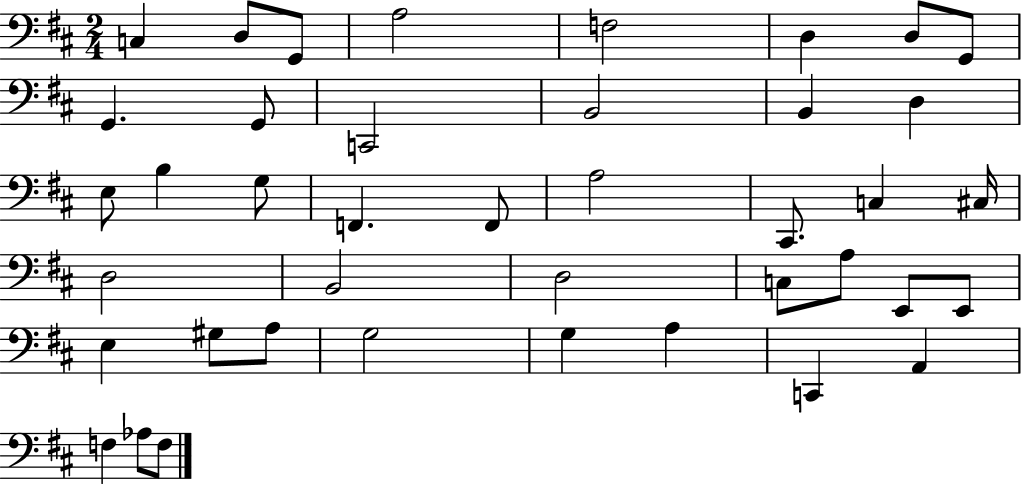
{
  \clef bass
  \numericTimeSignature
  \time 2/4
  \key d \major
  c4 d8 g,8 | a2 | f2 | d4 d8 g,8 | \break g,4. g,8 | c,2 | b,2 | b,4 d4 | \break e8 b4 g8 | f,4. f,8 | a2 | cis,8. c4 cis16 | \break d2 | b,2 | d2 | c8 a8 e,8 e,8 | \break e4 gis8 a8 | g2 | g4 a4 | c,4 a,4 | \break f4 aes8 f8 | \bar "|."
}